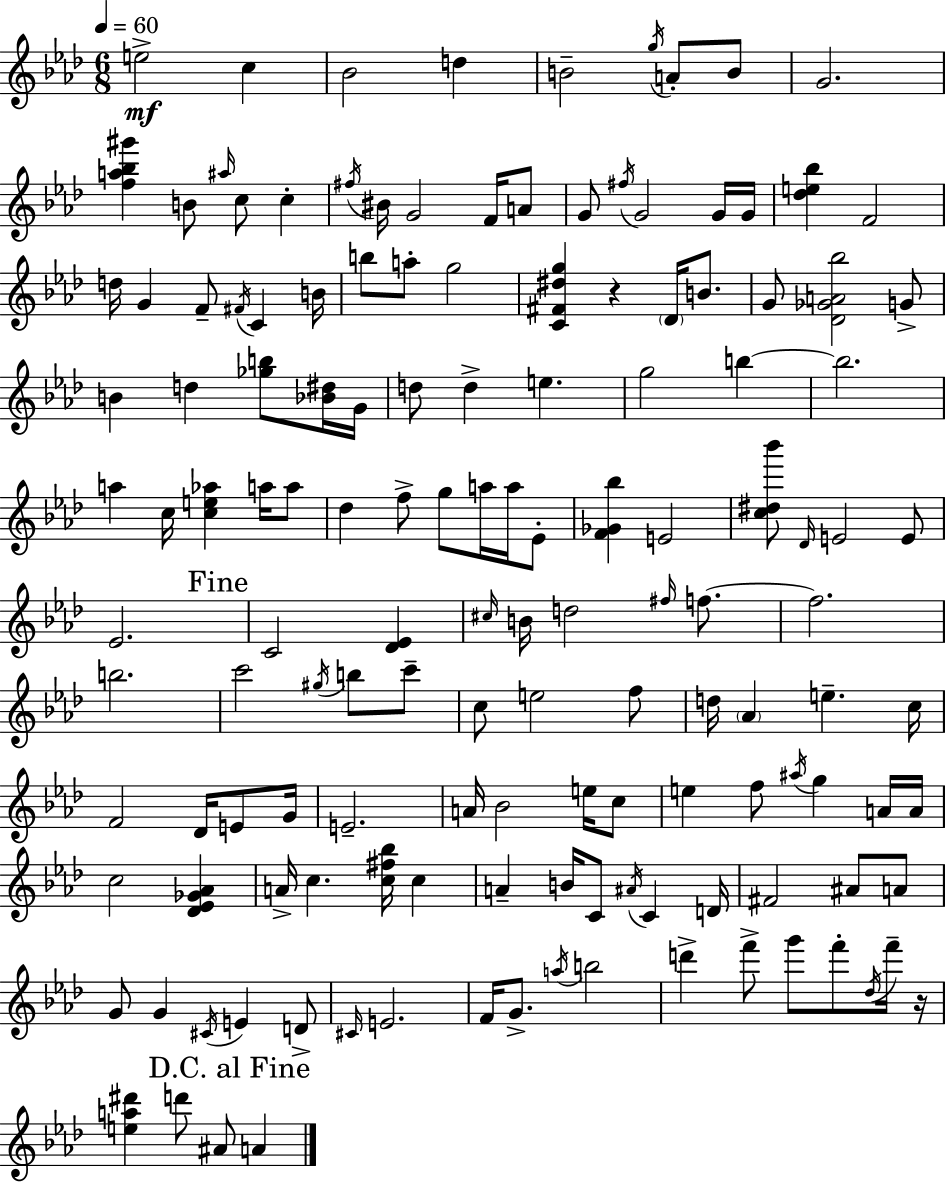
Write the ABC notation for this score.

X:1
T:
M:6/8
L:1/8
Q:1/4=60
K:Fm
!mf!!accent!=e4 c2 | B4 =d2 | !tenuto!=B4 {/g/2} .=A =B | G6 |
[f=ab^g']2 =B {^a/2} c .c2 | {/^f/2} ^B/2 G4 =F/2 =A | G {/^f/2} G4 G/2 G/2 | [d=eb]2 F4 |
=d/2 G2 !tenuto!F {/^F/2} C2 =B/2 | =b .=a g4 | [C^F^dg]2 z2 _D/2 =B3/2 | G [D_G=Ab]4 !accent!=G |
=B2 =d2 [_g=b] [_B^d]/2 =G/2 | =d !accent!=d2 =e3 | g4 =b2- | =b6 |
=a2 c/2 [c=e_a]2 =a/2 =a | d2 !accent!f g =a/2 =a/2 .E | [F_Gb]2 =E4 | [c^db'] {_D/2} =E4 =E |
E6 "^Fine"| C4 [DE]2 | {^c/2} =B/2 =d4 {^f/2} =f3/2- | f6 |
=b6 | c'4 {/^g/2} =b !tenuto!c' | c =e4 f | =d/2 A2 !tenuto!=e3 c/2 |
F4 D/2 =E G/2 | !tenuto!=E6 | =A/2 B4 =e/2 c | =e2 f {/^a/2} g2 =A/2 =A/2 |
c4 [DE_GA]2 | !accent!=A/2 c3 [c^fb]/2 c2 | !tenuto!=A2 =B/2 C {/^A/2} C2 =D/2 | ^F4 ^A =A |
G G2 {/^C/2} =E2 !accent!=D | {^C/2} =E6 | F/2 !accent!G3/2 {/=a/2} =b4 | !accent!=d'2 !accent!f' g' .f' {/_d/2} !tenuto!f'/2 z/2 |
[=e=a^d']2 =d' ^A =A2 "^D.C. al Fine"|]